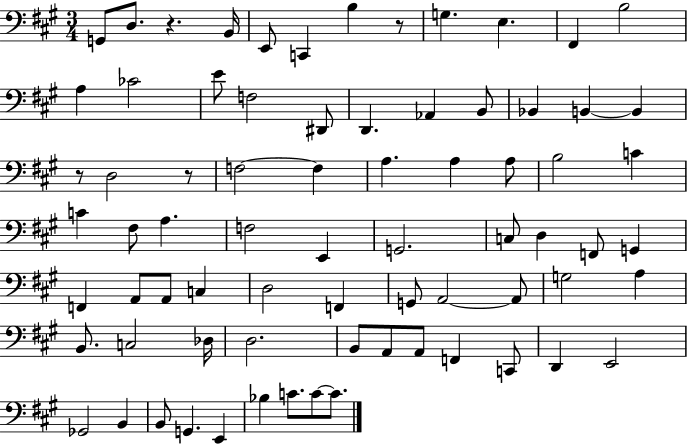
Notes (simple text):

G2/e D3/e. R/q. B2/s E2/e C2/q B3/q R/e G3/q. E3/q. F#2/q B3/h A3/q Cb4/h E4/e F3/h D#2/e D2/q. Ab2/q B2/e Bb2/q B2/q B2/q R/e D3/h R/e F3/h F3/q A3/q. A3/q A3/e B3/h C4/q C4/q F#3/e A3/q. F3/h E2/q G2/h. C3/e D3/q F2/e G2/q F2/q A2/e A2/e C3/q D3/h F2/q G2/e A2/h A2/e G3/h A3/q B2/e. C3/h Db3/s D3/h. B2/e A2/e A2/e F2/q C2/e D2/q E2/h Gb2/h B2/q B2/e G2/q. E2/q Bb3/q C4/e. C4/e C4/e.